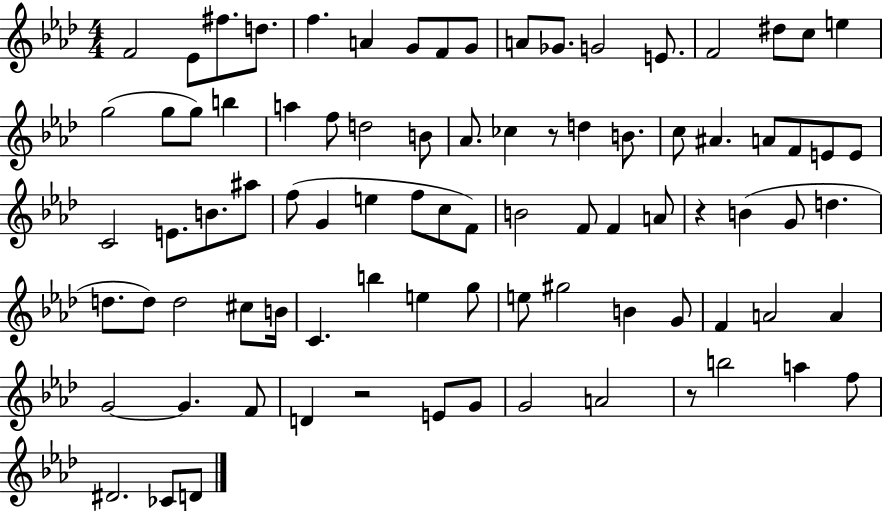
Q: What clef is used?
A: treble